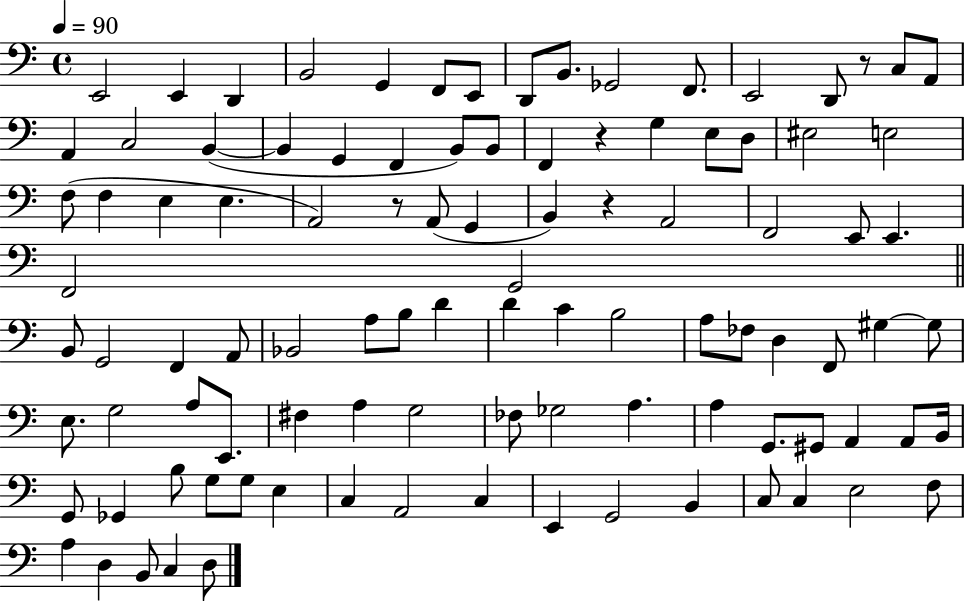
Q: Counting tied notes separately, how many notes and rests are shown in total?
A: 101